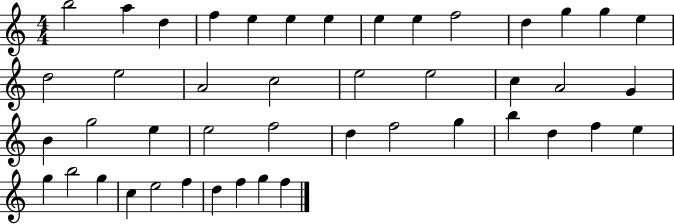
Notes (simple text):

B5/h A5/q D5/q F5/q E5/q E5/q E5/q E5/q E5/q F5/h D5/q G5/q G5/q E5/q D5/h E5/h A4/h C5/h E5/h E5/h C5/q A4/h G4/q B4/q G5/h E5/q E5/h F5/h D5/q F5/h G5/q B5/q D5/q F5/q E5/q G5/q B5/h G5/q C5/q E5/h F5/q D5/q F5/q G5/q F5/q